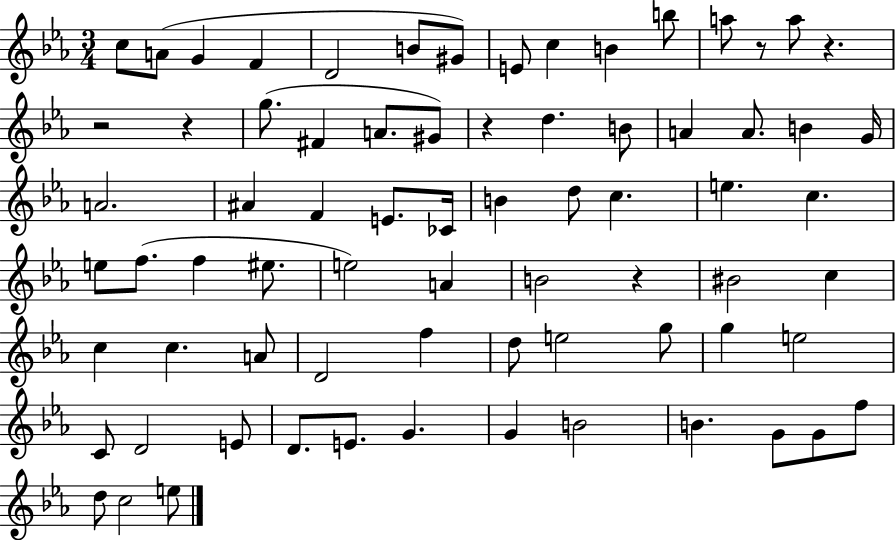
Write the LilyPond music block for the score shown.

{
  \clef treble
  \numericTimeSignature
  \time 3/4
  \key ees \major
  c''8 a'8( g'4 f'4 | d'2 b'8 gis'8) | e'8 c''4 b'4 b''8 | a''8 r8 a''8 r4. | \break r2 r4 | g''8.( fis'4 a'8. gis'8) | r4 d''4. b'8 | a'4 a'8. b'4 g'16 | \break a'2. | ais'4 f'4 e'8. ces'16 | b'4 d''8 c''4. | e''4. c''4. | \break e''8 f''8.( f''4 eis''8. | e''2) a'4 | b'2 r4 | bis'2 c''4 | \break c''4 c''4. a'8 | d'2 f''4 | d''8 e''2 g''8 | g''4 e''2 | \break c'8 d'2 e'8 | d'8. e'8. g'4. | g'4 b'2 | b'4. g'8 g'8 f''8 | \break d''8 c''2 e''8 | \bar "|."
}